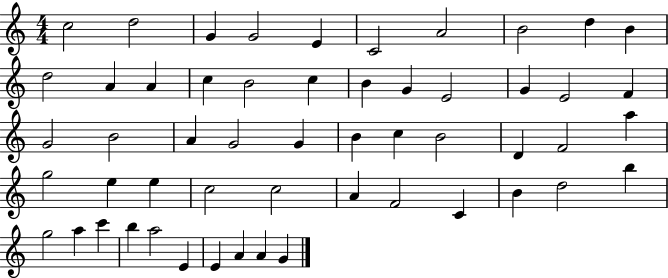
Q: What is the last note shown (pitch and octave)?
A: G4